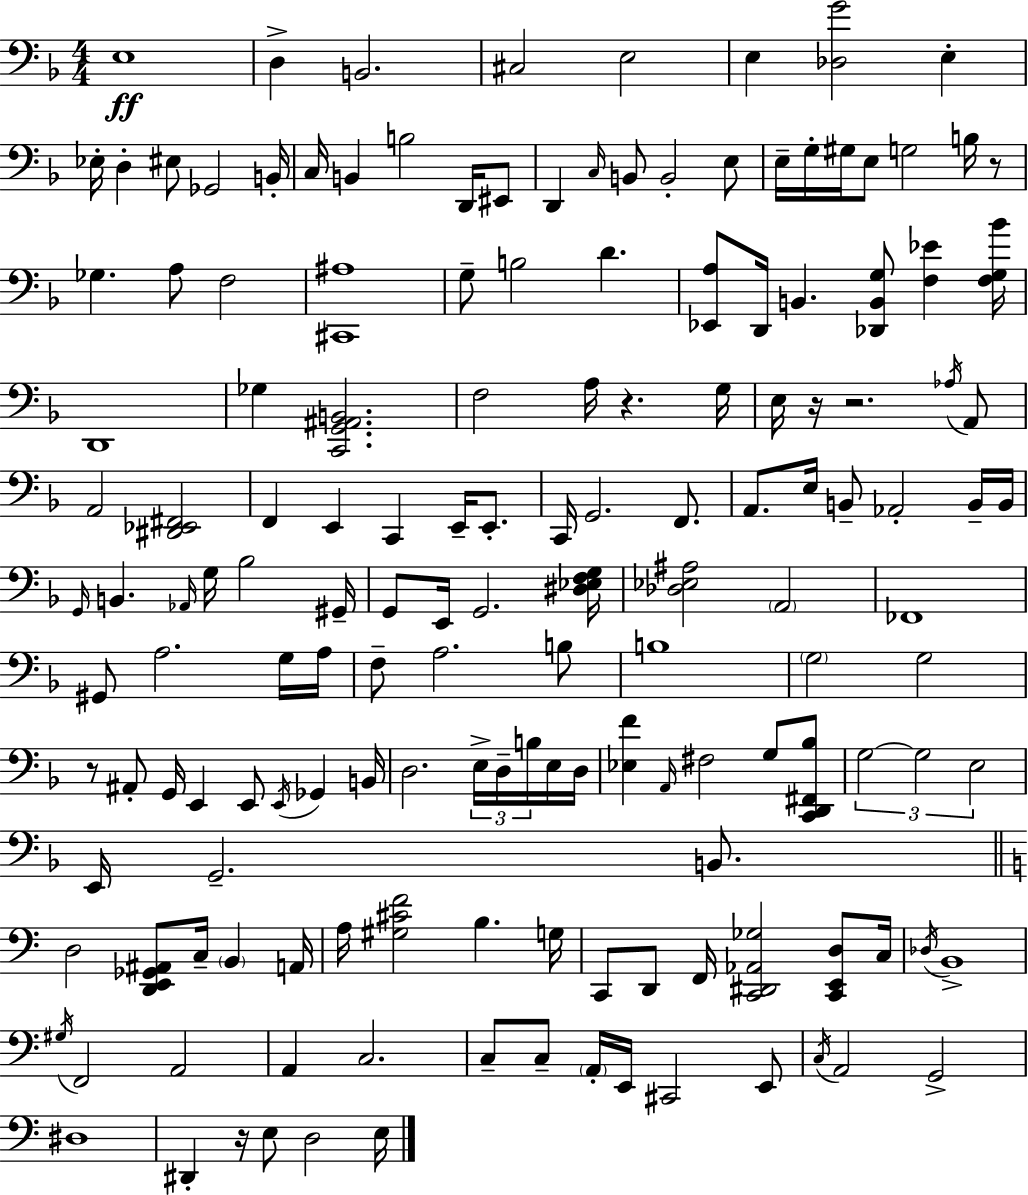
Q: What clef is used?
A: bass